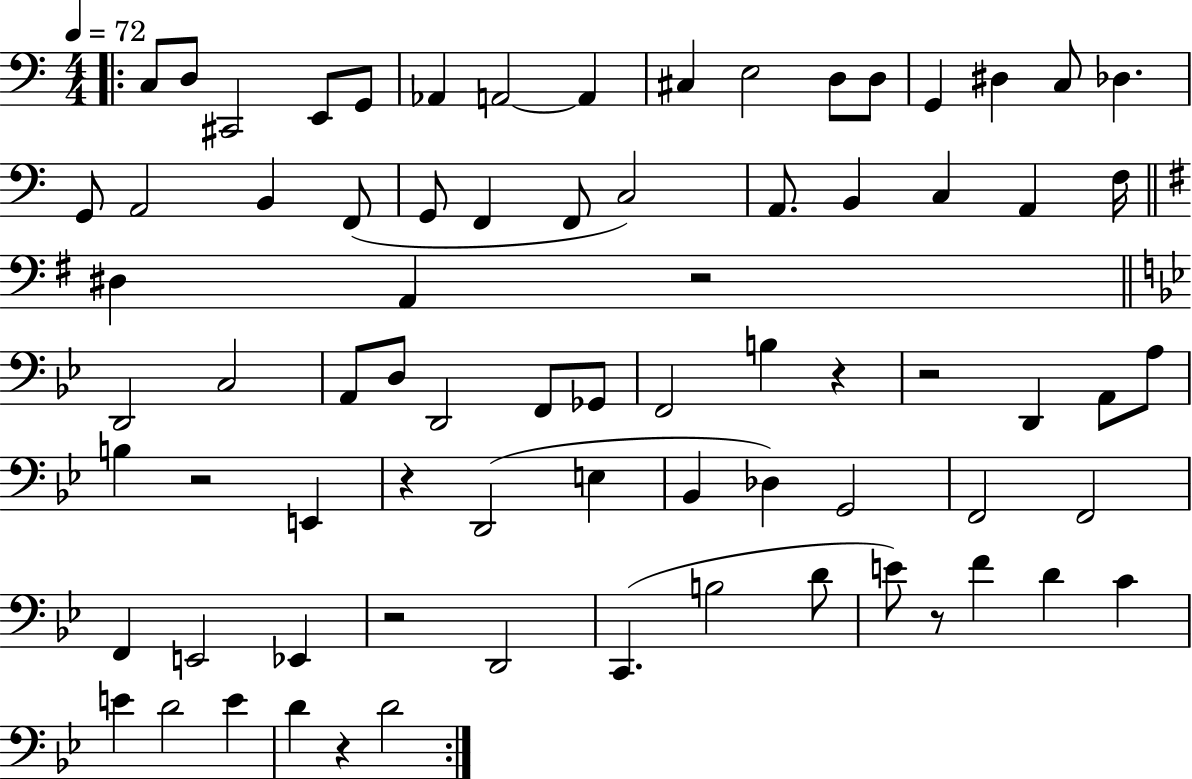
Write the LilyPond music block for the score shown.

{
  \clef bass
  \numericTimeSignature
  \time 4/4
  \key c \major
  \tempo 4 = 72
  \repeat volta 2 { \bar ".|:" c8 d8 cis,2 e,8 g,8 | aes,4 a,2~ a,4 | cis4 e2 d8 d8 | g,4 dis4 c8 des4. | \break g,8 a,2 b,4 f,8( | g,8 f,4 f,8 c2) | a,8. b,4 c4 a,4 f16 | \bar "||" \break \key g \major dis4 a,4 r2 | \bar "||" \break \key bes \major d,2 c2 | a,8 d8 d,2 f,8 ges,8 | f,2 b4 r4 | r2 d,4 a,8 a8 | \break b4 r2 e,4 | r4 d,2( e4 | bes,4 des4) g,2 | f,2 f,2 | \break f,4 e,2 ees,4 | r2 d,2 | c,4.( b2 d'8 | e'8) r8 f'4 d'4 c'4 | \break e'4 d'2 e'4 | d'4 r4 d'2 | }
}